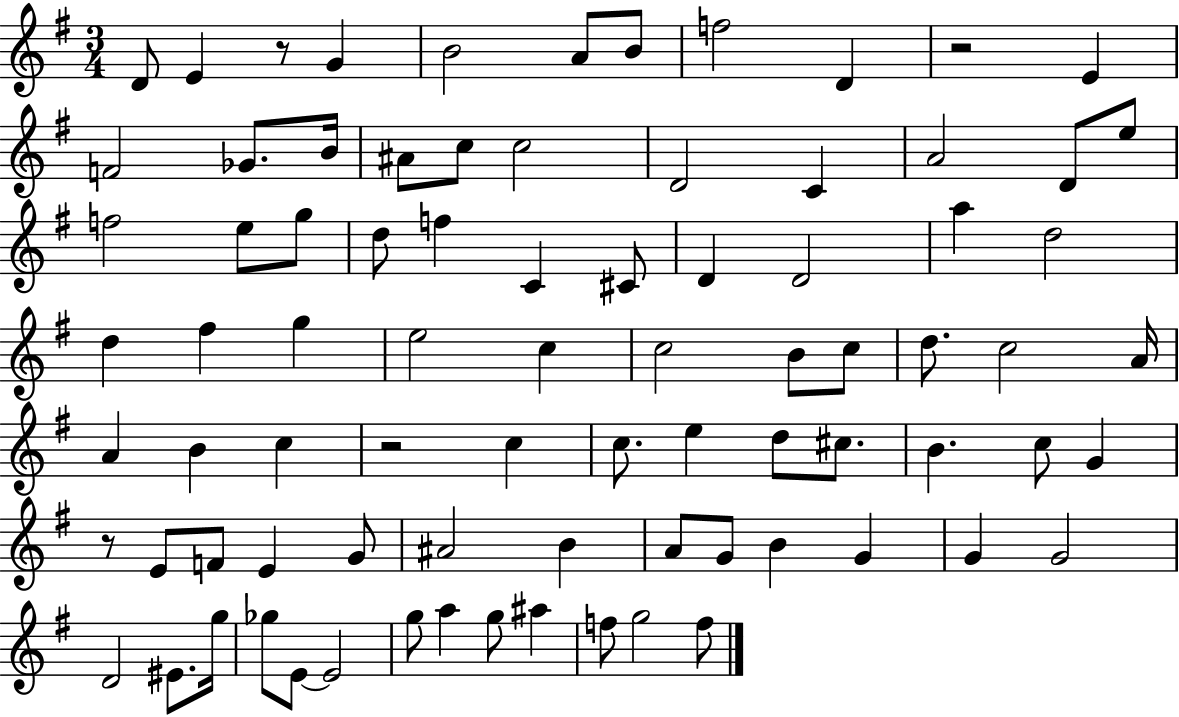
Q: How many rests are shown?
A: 4